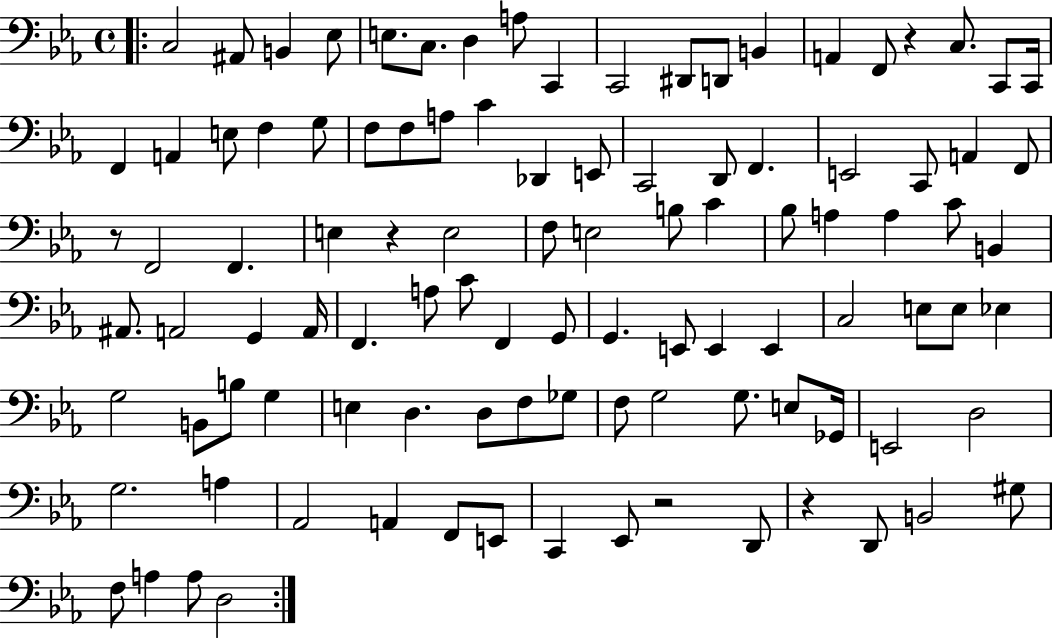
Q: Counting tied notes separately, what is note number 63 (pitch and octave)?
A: C3